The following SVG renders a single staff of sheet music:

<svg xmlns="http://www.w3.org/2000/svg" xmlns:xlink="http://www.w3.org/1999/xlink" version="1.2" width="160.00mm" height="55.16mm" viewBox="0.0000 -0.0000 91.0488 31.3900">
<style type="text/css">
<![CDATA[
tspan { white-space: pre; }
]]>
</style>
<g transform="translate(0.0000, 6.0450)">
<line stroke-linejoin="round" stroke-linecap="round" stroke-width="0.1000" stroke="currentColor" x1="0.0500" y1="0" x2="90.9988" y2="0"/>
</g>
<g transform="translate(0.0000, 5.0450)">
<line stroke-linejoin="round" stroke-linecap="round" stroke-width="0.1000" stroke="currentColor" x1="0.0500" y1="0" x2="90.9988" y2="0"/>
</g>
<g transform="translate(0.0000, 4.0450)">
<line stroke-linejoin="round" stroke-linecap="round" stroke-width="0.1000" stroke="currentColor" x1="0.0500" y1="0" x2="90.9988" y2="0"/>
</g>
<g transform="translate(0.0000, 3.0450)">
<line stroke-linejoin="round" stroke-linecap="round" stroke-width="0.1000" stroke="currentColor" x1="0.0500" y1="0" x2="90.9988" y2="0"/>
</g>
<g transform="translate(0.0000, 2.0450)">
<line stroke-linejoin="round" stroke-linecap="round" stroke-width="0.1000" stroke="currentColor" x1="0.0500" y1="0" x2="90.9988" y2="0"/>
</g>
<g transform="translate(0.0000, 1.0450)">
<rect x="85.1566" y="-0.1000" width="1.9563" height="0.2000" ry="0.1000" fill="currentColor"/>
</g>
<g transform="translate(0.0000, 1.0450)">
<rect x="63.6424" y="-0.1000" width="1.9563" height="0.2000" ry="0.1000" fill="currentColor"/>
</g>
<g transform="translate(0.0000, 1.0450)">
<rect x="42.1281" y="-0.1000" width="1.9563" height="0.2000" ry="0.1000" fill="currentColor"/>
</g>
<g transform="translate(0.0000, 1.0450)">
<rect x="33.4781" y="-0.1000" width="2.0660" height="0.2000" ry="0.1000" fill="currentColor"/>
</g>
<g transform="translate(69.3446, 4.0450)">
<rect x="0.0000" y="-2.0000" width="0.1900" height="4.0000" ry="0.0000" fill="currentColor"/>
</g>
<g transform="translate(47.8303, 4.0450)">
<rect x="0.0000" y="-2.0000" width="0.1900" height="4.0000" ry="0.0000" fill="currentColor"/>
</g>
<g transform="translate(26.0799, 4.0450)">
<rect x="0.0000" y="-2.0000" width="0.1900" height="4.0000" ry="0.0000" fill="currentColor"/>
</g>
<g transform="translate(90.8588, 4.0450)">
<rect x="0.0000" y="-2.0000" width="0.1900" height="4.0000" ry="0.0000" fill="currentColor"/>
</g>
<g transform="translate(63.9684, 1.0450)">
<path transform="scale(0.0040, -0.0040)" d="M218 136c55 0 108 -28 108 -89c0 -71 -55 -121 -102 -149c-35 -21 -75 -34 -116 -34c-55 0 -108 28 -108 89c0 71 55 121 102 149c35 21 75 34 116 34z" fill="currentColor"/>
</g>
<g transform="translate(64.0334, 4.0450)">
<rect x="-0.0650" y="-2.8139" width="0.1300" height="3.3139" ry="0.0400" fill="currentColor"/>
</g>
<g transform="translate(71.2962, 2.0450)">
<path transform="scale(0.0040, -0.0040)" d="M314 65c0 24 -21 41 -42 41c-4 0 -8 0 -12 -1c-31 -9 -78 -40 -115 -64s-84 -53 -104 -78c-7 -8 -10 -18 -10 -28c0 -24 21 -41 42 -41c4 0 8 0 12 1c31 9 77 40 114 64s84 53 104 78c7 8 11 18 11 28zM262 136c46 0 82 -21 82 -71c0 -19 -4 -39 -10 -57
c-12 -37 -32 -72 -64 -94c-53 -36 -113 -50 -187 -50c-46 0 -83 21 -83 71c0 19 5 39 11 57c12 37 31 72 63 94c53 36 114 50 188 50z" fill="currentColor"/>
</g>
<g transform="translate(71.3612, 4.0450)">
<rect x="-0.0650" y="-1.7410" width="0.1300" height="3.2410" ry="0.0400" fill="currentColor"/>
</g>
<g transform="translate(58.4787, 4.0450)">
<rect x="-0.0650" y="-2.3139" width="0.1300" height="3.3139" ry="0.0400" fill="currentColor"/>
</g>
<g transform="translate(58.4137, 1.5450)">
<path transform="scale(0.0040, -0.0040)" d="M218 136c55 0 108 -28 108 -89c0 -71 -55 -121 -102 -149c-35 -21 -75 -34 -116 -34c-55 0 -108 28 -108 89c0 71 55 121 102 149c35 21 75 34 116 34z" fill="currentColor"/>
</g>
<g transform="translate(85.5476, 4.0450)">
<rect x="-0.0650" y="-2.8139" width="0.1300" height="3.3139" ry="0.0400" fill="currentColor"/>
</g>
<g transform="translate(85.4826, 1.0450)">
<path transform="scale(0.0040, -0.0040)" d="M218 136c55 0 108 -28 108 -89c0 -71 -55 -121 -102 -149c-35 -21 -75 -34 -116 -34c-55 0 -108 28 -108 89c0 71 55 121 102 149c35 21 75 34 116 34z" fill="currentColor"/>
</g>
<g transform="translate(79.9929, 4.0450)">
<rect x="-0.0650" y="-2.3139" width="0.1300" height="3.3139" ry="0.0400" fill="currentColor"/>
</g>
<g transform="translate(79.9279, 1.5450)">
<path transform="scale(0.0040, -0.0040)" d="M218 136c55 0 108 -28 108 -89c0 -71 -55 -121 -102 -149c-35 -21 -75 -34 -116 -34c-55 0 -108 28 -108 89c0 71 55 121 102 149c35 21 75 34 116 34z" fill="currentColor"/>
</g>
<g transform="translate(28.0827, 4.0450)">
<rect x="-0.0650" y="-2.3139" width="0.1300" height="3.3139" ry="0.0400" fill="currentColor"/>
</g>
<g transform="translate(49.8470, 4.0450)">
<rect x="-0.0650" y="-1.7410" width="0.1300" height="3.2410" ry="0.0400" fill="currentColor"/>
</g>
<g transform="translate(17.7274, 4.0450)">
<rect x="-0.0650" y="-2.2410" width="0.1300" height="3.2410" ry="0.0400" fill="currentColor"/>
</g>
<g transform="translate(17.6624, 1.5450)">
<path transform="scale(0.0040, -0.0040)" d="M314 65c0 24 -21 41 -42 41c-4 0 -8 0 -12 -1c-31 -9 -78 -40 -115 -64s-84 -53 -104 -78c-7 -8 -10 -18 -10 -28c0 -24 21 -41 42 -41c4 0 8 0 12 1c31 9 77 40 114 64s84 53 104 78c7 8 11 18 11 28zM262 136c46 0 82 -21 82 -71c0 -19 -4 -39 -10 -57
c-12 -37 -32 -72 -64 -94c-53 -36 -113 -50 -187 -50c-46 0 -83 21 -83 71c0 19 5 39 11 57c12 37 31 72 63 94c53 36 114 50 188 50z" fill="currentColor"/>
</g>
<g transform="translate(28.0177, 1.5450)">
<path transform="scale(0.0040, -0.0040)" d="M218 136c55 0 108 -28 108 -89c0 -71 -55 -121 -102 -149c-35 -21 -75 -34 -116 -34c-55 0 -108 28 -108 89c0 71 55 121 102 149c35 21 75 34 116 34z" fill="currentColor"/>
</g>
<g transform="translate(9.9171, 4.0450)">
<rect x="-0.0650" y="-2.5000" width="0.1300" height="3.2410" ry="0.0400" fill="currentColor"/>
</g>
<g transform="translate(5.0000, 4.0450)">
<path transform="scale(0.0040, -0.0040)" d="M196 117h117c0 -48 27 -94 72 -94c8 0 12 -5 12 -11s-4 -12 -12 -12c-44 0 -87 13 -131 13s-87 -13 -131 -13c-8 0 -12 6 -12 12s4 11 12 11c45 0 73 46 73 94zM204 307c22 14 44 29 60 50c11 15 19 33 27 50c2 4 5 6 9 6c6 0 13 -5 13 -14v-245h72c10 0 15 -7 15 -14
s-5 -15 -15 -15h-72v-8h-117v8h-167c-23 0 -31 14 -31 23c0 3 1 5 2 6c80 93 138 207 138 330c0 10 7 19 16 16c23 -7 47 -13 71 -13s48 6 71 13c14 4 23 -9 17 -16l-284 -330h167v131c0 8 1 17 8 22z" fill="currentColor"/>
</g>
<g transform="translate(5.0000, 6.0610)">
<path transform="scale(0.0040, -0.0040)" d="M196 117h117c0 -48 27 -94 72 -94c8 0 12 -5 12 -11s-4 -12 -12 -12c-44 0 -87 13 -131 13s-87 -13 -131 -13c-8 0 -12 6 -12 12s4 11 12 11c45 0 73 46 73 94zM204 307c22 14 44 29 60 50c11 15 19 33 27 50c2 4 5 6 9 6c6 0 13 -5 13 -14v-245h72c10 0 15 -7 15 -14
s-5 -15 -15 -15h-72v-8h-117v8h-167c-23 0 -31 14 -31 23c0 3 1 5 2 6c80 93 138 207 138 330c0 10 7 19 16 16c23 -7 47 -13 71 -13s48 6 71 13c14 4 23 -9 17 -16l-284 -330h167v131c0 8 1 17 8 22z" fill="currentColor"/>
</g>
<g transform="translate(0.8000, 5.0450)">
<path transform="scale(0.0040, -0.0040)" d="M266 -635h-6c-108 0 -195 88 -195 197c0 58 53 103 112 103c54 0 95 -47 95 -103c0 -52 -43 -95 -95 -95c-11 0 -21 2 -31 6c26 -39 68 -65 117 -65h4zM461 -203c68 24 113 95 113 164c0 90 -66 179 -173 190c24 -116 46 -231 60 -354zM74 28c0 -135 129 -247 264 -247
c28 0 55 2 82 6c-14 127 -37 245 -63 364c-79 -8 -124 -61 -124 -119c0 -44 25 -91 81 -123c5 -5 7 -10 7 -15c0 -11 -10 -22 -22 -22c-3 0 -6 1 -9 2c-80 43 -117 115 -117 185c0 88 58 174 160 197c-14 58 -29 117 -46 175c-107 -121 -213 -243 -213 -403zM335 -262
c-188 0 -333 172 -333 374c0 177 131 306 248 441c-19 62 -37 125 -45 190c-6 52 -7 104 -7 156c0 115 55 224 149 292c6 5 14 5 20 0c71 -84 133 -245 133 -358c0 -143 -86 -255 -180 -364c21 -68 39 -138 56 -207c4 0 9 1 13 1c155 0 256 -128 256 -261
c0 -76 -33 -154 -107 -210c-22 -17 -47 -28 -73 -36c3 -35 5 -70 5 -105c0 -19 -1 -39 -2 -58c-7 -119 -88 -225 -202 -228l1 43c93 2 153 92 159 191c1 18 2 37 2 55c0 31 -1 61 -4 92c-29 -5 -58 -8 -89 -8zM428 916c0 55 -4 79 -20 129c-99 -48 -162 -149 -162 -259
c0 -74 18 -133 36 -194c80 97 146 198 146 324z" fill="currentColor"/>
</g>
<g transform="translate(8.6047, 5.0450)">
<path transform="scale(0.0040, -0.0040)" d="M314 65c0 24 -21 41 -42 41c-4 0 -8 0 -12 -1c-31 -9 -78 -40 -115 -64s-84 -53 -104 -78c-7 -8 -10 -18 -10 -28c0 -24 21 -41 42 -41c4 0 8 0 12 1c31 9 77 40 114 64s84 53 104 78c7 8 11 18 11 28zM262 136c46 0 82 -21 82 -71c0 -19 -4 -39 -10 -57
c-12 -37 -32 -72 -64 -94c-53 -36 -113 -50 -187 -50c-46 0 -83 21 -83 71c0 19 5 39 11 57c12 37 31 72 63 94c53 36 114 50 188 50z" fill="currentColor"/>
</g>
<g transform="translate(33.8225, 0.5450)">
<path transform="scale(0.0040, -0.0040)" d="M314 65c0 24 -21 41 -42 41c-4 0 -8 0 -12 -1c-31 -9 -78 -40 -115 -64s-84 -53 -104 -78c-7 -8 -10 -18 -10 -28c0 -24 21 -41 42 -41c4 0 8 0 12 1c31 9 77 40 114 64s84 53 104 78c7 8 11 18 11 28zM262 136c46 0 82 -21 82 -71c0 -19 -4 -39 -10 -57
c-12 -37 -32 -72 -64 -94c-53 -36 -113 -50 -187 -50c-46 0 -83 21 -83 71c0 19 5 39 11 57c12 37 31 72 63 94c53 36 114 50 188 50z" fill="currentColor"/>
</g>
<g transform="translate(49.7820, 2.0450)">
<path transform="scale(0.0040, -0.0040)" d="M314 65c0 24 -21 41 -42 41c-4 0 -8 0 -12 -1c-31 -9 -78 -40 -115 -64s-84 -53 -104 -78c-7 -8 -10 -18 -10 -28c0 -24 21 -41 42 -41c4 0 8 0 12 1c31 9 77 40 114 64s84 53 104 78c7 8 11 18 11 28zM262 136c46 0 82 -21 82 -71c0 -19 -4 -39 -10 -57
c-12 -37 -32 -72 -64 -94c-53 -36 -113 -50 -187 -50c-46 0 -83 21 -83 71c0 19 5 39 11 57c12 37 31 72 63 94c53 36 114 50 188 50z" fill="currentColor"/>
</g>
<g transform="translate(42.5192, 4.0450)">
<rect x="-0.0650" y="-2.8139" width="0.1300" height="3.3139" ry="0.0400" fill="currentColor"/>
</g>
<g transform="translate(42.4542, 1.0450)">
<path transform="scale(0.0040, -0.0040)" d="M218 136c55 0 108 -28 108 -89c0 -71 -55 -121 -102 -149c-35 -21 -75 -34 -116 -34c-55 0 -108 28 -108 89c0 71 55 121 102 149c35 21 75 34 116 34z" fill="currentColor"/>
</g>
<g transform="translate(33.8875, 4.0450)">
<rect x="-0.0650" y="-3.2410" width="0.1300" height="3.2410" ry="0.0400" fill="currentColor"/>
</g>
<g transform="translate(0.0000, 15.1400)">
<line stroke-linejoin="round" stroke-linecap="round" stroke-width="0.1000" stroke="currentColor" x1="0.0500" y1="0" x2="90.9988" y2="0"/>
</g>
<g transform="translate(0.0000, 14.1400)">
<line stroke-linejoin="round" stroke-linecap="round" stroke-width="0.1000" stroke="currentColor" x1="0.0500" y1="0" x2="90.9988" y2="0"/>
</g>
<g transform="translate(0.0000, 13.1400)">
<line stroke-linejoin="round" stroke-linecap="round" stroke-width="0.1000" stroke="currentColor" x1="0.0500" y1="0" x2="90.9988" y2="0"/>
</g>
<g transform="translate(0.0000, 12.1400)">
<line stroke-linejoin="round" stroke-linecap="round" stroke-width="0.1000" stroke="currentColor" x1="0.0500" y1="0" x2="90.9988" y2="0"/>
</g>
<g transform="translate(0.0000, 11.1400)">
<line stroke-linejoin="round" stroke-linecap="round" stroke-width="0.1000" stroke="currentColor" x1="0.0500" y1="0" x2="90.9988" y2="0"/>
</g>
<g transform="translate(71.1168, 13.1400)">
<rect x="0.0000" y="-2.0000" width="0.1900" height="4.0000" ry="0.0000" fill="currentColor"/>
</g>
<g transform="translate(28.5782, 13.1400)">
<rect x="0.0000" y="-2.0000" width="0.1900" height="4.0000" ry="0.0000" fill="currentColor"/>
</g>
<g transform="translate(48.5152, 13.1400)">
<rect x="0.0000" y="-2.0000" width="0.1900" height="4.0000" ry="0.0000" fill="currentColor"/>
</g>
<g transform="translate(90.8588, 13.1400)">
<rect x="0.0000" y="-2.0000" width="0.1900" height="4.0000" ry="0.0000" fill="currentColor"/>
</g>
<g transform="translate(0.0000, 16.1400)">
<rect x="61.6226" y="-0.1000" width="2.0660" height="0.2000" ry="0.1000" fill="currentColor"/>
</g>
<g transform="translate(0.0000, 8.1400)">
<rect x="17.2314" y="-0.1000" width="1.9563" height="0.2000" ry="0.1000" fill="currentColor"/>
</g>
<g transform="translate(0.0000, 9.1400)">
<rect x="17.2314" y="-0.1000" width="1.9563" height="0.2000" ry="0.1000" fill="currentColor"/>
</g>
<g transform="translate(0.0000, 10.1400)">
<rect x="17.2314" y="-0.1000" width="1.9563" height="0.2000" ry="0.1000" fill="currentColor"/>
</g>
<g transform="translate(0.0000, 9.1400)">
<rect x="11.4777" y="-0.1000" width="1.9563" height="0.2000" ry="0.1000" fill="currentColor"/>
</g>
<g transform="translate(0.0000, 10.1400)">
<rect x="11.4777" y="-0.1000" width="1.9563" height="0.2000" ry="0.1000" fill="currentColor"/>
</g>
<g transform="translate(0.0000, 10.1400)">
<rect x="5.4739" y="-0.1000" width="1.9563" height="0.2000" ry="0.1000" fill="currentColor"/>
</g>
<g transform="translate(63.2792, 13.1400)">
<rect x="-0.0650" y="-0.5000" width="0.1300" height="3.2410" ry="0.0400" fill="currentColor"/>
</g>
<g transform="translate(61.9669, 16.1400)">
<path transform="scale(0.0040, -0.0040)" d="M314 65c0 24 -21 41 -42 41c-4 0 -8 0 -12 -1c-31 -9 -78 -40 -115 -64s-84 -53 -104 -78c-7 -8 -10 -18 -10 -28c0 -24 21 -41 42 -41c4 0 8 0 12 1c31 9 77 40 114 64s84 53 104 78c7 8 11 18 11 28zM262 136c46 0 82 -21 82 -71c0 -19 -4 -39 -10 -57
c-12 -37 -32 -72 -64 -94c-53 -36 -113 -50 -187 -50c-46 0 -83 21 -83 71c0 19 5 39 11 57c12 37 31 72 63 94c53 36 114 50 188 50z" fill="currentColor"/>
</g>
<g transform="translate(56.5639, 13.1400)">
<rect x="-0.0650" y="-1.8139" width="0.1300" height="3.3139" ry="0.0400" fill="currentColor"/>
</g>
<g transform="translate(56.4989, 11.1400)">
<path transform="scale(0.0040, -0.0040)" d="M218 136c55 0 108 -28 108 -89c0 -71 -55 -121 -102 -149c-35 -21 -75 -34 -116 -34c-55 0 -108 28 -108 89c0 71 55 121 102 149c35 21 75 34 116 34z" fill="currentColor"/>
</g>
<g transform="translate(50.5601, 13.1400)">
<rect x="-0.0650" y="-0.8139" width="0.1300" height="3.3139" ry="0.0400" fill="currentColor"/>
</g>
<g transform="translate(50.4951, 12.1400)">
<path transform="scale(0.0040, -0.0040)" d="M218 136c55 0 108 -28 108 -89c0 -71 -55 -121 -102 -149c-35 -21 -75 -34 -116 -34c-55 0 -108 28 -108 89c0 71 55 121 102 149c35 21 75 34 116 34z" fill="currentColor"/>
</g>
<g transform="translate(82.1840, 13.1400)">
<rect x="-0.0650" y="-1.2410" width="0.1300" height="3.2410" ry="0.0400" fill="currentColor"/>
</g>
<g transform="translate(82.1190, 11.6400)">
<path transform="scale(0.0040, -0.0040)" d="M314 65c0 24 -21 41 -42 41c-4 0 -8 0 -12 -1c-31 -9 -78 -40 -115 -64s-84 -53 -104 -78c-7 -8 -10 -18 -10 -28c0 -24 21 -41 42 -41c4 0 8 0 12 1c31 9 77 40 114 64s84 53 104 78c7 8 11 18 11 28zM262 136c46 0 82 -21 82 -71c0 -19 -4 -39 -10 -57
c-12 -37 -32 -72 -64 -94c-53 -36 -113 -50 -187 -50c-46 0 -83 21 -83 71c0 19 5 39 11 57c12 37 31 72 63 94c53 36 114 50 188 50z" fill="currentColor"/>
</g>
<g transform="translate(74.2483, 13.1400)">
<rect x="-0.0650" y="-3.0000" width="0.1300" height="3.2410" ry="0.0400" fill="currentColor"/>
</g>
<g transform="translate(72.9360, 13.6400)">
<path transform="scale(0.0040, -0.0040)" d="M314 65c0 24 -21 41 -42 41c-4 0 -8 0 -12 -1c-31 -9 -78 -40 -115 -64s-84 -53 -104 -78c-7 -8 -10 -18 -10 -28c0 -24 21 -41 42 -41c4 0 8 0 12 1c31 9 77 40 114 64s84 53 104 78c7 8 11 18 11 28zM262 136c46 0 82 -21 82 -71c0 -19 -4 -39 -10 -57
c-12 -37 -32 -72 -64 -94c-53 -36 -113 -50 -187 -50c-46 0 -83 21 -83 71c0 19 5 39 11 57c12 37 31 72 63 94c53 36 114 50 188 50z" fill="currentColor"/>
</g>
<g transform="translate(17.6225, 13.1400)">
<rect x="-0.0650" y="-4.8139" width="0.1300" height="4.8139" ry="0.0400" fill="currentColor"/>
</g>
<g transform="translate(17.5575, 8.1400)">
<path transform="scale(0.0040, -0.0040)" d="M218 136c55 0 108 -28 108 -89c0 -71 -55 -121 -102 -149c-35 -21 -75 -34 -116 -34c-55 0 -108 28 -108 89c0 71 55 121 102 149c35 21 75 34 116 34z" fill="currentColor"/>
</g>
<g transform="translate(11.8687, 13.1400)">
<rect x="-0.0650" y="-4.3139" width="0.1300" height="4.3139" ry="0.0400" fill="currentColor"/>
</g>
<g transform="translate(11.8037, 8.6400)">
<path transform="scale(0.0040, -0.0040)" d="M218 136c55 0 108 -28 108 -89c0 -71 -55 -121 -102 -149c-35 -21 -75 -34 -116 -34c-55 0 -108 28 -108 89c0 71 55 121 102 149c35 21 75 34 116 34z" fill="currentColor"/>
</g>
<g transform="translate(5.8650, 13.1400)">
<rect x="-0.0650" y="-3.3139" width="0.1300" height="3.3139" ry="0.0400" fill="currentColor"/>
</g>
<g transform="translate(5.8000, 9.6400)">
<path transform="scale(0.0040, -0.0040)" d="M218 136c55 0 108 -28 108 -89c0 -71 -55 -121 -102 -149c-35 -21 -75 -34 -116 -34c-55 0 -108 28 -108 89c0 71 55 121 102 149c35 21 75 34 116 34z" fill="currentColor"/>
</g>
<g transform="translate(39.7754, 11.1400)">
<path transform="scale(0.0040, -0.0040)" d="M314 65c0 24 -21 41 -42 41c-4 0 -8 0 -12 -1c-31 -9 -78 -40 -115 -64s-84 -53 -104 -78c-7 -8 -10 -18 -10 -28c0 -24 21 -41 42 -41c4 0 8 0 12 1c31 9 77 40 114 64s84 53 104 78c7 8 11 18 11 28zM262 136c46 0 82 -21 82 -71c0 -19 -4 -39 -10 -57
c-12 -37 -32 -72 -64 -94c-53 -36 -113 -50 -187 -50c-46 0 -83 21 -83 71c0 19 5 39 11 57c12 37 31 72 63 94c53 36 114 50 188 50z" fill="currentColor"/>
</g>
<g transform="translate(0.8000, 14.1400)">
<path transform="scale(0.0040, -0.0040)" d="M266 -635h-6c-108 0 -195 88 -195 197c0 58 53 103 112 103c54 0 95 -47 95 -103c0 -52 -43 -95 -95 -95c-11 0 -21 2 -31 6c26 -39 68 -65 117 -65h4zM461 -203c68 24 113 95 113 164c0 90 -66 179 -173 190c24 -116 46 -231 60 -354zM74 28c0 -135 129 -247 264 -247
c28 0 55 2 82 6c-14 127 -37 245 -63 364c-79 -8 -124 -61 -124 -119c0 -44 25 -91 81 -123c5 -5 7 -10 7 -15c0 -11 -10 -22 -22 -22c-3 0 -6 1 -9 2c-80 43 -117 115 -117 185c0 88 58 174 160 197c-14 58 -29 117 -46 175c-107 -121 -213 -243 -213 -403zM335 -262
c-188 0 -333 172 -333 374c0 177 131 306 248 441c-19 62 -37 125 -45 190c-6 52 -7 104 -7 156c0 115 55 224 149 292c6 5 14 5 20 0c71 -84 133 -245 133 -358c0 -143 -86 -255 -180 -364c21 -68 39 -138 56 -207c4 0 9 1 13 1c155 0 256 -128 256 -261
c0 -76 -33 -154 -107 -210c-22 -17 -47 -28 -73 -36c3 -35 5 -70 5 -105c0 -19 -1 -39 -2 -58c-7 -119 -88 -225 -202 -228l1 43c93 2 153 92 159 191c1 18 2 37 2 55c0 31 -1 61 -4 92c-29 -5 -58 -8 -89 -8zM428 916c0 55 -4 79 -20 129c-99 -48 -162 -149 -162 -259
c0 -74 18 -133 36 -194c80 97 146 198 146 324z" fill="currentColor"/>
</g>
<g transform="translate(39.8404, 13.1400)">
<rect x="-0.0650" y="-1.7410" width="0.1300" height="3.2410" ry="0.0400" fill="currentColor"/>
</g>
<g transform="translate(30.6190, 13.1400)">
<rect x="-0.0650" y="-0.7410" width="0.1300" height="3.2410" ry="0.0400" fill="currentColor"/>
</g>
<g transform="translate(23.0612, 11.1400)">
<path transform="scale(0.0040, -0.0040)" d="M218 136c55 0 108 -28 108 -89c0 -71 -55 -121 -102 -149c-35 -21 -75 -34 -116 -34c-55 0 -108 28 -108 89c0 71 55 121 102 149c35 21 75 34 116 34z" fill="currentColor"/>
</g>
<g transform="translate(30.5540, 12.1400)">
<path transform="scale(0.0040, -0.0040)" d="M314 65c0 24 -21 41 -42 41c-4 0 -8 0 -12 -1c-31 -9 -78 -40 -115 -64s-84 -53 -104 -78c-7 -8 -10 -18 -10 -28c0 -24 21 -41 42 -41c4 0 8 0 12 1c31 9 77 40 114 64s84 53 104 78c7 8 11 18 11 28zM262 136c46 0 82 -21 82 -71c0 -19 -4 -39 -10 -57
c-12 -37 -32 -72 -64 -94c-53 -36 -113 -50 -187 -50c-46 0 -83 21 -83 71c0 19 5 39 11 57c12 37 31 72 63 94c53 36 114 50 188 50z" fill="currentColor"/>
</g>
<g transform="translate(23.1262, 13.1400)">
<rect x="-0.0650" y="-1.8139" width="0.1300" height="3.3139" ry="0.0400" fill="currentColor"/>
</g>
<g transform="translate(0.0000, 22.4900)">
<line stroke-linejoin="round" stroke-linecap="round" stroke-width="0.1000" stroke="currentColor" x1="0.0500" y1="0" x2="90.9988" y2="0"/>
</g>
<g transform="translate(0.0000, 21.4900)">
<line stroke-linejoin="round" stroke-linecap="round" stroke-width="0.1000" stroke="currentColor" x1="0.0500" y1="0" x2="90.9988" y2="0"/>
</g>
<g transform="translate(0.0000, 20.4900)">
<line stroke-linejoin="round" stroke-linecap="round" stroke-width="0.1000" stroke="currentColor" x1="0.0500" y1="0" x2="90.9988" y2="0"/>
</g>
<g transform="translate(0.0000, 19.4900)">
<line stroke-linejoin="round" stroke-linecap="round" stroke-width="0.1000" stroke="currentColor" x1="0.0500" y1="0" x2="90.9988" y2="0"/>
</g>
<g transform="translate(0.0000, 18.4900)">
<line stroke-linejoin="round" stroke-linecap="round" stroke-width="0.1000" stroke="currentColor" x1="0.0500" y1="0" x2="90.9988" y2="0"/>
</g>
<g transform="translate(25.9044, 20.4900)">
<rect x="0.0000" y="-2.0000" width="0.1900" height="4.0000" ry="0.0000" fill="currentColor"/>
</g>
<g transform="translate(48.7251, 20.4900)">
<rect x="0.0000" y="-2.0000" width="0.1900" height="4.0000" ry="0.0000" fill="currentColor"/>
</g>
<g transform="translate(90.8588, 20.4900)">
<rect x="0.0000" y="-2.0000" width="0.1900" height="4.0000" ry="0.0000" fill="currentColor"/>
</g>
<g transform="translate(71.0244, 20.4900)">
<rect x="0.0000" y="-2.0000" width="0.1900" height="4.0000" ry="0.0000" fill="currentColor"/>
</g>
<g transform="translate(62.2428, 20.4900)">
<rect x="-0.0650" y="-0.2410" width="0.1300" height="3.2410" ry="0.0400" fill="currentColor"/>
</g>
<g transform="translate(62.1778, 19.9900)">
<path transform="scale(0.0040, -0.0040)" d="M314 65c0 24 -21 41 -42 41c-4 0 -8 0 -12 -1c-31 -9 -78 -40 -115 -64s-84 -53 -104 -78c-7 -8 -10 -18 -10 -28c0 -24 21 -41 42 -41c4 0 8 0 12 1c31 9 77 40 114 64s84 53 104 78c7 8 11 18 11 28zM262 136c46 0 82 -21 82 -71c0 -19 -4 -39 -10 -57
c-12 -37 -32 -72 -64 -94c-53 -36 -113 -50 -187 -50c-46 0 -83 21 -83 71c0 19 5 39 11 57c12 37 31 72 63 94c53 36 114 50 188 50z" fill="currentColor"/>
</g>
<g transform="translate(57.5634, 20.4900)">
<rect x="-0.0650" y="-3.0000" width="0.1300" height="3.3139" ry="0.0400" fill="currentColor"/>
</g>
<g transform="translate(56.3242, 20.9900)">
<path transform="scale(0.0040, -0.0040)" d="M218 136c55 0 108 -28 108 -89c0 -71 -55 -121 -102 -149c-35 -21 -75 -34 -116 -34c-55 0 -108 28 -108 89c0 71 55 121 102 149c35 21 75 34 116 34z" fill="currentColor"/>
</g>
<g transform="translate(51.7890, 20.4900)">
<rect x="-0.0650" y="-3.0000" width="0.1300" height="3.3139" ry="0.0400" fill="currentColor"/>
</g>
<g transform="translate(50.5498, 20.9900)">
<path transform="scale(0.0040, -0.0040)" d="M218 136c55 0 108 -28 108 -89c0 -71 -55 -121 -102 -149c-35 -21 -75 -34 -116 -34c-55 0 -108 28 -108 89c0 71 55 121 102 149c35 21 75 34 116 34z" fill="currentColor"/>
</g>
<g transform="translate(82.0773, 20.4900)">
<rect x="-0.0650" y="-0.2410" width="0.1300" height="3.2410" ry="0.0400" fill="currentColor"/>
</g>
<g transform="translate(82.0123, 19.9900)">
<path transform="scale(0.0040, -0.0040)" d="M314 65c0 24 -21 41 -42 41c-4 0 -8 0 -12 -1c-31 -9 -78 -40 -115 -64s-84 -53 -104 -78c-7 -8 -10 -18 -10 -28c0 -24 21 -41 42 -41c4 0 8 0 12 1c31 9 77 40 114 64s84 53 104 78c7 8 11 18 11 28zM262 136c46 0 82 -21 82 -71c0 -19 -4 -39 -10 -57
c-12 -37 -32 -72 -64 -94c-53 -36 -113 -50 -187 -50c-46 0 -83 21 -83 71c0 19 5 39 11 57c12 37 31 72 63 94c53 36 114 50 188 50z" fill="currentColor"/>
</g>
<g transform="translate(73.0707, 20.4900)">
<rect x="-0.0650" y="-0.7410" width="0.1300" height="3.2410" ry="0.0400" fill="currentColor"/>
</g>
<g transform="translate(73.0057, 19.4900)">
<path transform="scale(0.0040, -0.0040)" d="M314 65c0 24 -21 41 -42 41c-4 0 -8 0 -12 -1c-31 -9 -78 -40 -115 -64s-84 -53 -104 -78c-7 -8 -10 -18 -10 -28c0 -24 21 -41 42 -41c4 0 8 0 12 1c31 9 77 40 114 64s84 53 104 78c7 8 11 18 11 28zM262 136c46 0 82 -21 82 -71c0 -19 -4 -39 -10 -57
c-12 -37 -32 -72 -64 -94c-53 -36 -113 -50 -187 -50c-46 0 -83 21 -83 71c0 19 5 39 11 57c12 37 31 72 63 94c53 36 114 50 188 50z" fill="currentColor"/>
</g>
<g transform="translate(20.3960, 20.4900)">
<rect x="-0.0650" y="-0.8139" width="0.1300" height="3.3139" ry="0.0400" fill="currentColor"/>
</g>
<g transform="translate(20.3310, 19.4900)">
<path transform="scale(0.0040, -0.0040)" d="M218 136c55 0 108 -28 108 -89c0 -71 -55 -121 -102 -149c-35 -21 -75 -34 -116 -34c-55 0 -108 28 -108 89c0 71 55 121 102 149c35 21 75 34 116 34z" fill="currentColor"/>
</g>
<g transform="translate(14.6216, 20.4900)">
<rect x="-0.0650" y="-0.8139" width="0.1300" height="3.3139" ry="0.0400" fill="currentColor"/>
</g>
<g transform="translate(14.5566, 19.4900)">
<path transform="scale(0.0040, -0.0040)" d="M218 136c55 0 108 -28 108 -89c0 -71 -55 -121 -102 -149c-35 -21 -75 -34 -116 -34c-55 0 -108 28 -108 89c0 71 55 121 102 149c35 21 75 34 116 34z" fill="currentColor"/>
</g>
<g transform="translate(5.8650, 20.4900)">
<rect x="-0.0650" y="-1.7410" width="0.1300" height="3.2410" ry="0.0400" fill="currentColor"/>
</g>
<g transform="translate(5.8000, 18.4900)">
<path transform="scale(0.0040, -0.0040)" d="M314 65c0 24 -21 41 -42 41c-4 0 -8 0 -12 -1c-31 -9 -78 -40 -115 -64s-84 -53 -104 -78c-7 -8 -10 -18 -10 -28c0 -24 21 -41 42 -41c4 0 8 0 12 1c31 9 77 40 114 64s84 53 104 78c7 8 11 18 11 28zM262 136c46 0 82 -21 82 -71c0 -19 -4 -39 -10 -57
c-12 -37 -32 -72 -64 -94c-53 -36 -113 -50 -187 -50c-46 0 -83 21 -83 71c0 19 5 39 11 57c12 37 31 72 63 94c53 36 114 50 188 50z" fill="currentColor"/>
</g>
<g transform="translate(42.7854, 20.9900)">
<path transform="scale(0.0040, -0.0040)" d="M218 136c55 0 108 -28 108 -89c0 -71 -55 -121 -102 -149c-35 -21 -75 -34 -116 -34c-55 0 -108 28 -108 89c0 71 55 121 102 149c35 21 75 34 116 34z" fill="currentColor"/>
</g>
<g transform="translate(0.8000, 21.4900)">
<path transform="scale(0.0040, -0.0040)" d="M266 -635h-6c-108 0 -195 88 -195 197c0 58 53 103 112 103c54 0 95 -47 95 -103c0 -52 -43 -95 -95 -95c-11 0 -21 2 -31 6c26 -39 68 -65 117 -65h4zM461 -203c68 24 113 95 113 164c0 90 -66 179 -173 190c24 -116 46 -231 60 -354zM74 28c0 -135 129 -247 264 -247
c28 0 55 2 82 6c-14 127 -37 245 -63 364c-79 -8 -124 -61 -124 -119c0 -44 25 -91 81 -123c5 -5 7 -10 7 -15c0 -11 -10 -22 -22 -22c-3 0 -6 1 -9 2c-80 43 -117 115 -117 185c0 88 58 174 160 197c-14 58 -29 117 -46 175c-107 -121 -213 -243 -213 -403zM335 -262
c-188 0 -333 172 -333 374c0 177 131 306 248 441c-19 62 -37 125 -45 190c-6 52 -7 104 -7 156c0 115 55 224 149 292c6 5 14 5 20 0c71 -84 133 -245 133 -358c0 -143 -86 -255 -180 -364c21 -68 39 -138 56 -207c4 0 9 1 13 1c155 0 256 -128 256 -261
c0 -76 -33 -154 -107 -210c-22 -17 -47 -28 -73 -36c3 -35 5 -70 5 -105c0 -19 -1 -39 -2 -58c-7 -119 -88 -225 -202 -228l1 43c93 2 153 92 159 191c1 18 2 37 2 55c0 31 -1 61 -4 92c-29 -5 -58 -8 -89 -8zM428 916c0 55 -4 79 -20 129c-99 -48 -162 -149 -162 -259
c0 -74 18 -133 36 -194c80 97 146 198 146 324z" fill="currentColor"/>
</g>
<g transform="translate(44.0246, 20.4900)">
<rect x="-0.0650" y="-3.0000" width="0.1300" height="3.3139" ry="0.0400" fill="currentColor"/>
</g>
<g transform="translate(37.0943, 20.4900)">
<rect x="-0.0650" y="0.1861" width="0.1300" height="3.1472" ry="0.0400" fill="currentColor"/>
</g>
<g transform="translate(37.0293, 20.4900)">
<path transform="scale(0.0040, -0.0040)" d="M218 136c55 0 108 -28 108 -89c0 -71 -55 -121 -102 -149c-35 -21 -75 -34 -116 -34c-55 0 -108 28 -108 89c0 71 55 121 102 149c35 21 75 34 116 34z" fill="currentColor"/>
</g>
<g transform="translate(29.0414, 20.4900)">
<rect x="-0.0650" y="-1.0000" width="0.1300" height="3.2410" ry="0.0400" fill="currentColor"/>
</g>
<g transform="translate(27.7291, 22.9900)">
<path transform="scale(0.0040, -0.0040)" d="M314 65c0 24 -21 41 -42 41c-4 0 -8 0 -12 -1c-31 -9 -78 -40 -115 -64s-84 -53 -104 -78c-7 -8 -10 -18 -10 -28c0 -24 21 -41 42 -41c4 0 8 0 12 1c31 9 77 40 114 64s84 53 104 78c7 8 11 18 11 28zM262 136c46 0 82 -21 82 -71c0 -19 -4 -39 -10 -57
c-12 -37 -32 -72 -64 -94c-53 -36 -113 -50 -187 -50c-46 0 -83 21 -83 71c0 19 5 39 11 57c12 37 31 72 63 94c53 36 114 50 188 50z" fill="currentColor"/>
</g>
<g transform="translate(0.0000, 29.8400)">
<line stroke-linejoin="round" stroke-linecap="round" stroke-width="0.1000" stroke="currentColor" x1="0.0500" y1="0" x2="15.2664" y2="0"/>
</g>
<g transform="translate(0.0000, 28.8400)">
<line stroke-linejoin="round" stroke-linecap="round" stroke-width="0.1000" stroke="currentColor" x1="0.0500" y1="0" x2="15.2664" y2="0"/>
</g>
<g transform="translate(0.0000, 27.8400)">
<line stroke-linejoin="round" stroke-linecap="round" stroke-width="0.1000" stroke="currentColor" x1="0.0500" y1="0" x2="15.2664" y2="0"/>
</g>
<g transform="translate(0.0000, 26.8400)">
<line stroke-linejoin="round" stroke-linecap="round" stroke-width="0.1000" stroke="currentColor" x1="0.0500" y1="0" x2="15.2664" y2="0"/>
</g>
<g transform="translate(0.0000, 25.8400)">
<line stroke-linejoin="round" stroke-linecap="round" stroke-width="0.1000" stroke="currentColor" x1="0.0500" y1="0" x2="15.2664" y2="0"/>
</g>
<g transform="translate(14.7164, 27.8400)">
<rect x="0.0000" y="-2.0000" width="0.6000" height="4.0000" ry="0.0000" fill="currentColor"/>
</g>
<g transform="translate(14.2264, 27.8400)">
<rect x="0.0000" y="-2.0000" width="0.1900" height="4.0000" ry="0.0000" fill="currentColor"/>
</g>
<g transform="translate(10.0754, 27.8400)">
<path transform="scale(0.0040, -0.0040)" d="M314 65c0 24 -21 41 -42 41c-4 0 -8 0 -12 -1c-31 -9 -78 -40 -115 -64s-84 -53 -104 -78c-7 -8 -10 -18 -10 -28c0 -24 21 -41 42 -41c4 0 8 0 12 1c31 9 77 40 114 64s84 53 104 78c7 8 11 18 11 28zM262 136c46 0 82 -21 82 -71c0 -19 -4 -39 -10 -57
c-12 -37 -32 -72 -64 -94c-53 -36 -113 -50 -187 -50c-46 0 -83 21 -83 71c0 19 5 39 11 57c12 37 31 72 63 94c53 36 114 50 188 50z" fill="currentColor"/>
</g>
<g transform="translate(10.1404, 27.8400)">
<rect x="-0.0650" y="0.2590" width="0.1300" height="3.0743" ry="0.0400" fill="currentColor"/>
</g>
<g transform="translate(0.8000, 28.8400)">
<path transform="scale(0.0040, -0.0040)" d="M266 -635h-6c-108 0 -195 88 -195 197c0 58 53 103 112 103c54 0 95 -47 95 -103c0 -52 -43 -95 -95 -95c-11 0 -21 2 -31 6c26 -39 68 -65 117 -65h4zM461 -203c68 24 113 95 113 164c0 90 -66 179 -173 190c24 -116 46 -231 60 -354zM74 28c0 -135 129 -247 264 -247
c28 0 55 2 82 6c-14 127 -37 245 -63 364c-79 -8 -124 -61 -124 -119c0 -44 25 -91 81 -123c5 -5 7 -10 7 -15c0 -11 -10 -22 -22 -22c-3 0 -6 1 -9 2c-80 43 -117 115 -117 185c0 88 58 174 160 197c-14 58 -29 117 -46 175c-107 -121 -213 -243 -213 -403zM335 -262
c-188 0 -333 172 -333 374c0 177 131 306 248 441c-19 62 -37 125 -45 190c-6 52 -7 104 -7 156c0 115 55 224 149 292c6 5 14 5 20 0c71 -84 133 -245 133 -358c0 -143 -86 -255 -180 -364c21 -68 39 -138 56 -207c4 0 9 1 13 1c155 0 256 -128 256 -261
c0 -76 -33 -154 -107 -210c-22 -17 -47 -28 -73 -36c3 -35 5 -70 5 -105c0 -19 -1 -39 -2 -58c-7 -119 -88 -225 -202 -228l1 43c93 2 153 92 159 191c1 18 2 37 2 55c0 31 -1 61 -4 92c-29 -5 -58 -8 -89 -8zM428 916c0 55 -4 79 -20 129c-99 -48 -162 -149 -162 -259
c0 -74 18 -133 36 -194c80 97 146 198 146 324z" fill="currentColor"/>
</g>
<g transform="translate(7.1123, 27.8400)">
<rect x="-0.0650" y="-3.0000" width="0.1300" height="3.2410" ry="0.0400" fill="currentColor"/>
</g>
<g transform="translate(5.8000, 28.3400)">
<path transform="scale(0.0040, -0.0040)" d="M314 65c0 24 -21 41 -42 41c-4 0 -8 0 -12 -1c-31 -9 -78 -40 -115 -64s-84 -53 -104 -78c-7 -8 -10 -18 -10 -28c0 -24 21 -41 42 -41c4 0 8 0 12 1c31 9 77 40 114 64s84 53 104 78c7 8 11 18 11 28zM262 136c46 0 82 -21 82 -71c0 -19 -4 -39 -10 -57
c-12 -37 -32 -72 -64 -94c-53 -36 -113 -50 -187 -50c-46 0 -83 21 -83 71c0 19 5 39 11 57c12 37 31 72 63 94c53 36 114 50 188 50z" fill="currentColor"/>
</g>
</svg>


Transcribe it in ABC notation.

X:1
T:
M:4/4
L:1/8
K:C
G4 g4 | g2 b4 a2 | f4 g2 a2 | f4 g2 a2 |
b2 d'2 e'2 f2 | d4 f4 | d2 f2 C4 | A4 e4 |
f4 d2 d2 | D4 B2 A2 | A2 A2 c4 | d4 c4 |
A4 B4 |]